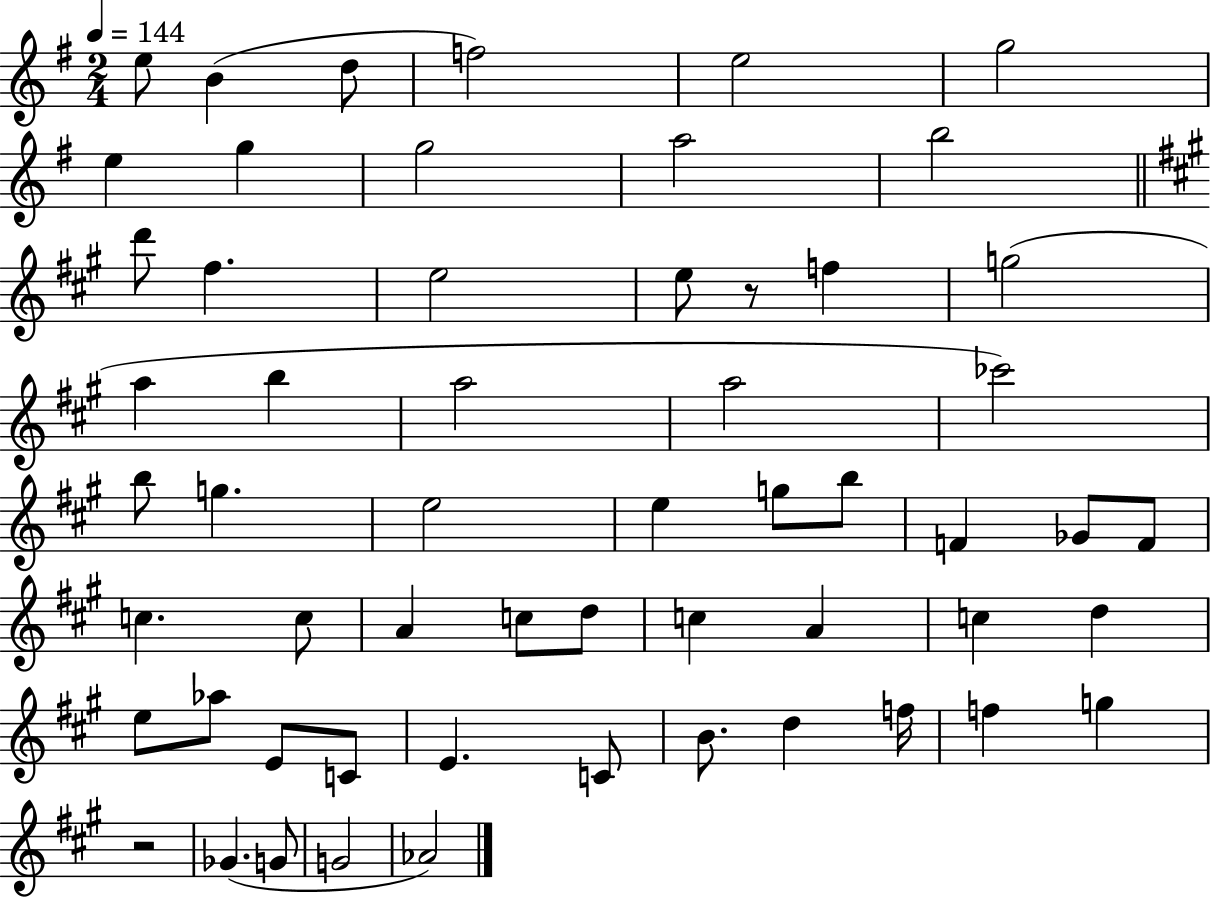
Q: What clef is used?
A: treble